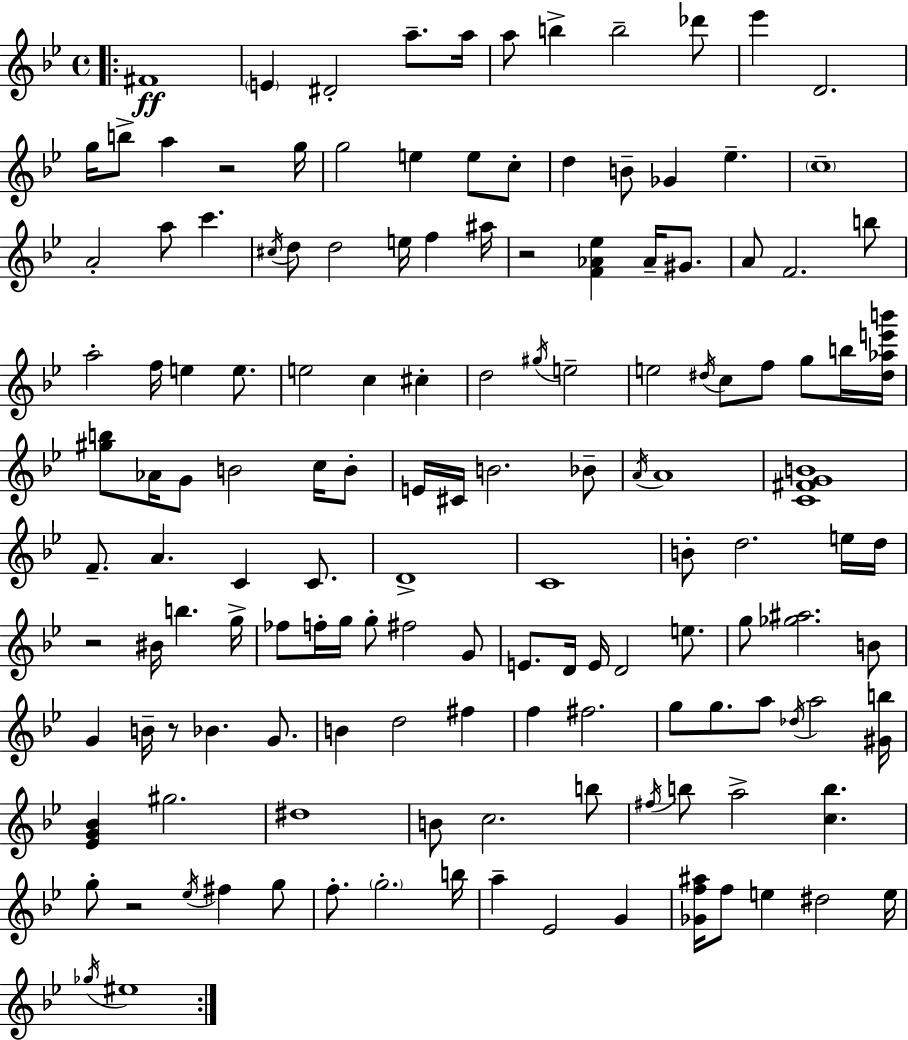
F#4/w E4/q D#4/h A5/e. A5/s A5/e B5/q B5/h Db6/e Eb6/q D4/h. G5/s B5/e A5/q R/h G5/s G5/h E5/q E5/e C5/e D5/q B4/e Gb4/q Eb5/q. C5/w A4/h A5/e C6/q. {C#5/s} D5/e D5/h E5/s F5/q A#5/s R/h [F4,Ab4,Eb5]/q Ab4/s G#4/e. A4/e F4/h. B5/e A5/h F5/s E5/q E5/e. E5/h C5/q C#5/q D5/h {G#5/s} E5/h E5/h {D#5/s} C5/e F5/e G5/e B5/s [D#5,Ab5,E6,B6]/s [G#5,B5]/e Ab4/s G4/e B4/h C5/s B4/e E4/s C#4/s B4/h. Bb4/e {A4/s} A4/w [C4,F#4,G4,B4]/w F4/e. A4/q. C4/q C4/e. D4/w C4/w B4/e D5/h. E5/s D5/s R/h B#4/s B5/q. G5/s Fb5/e F5/s G5/s G5/e F#5/h G4/e E4/e. D4/s E4/s D4/h E5/e. G5/e [Gb5,A#5]/h. B4/e G4/q B4/s R/e Bb4/q. G4/e. B4/q D5/h F#5/q F5/q F#5/h. G5/e G5/e. A5/e {Db5/s} A5/h [G#4,B5]/s [Eb4,G4,Bb4]/q G#5/h. D#5/w B4/e C5/h. B5/e {F#5/s} B5/e A5/h [C5,B5]/q. G5/e R/h {Eb5/s} F#5/q G5/e F5/e. G5/h. B5/s A5/q Eb4/h G4/q [Gb4,F5,A#5]/s F5/e E5/q D#5/h E5/s {Gb5/s} E#5/w